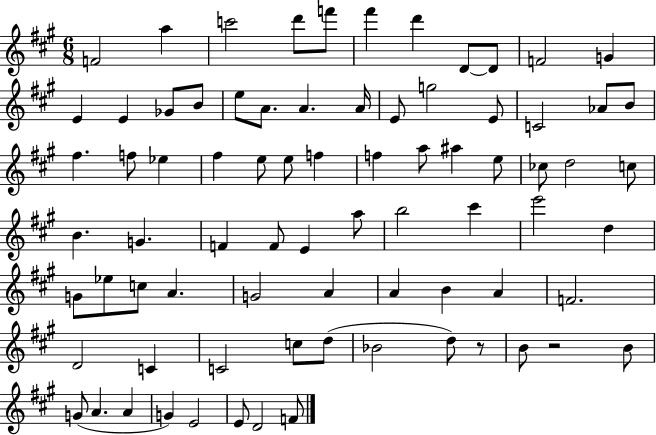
{
  \clef treble
  \numericTimeSignature
  \time 6/8
  \key a \major
  f'2 a''4 | c'''2 d'''8 f'''8 | fis'''4 d'''4 d'8~ d'8 | f'2 g'4 | \break e'4 e'4 ges'8 b'8 | e''8 a'8. a'4. a'16 | e'8 g''2 e'8 | c'2 aes'8 b'8 | \break fis''4. f''8 ees''4 | fis''4 e''8 e''8 f''4 | f''4 a''8 ais''4 e''8 | ces''8 d''2 c''8 | \break b'4. g'4. | f'4 f'8 e'4 a''8 | b''2 cis'''4 | e'''2 d''4 | \break g'8 ees''8 c''8 a'4. | g'2 a'4 | a'4 b'4 a'4 | f'2. | \break d'2 c'4 | c'2 c''8 d''8( | bes'2 d''8) r8 | b'8 r2 b'8 | \break g'8( a'4. a'4 | g'4) e'2 | e'8 d'2 f'8 | \bar "|."
}